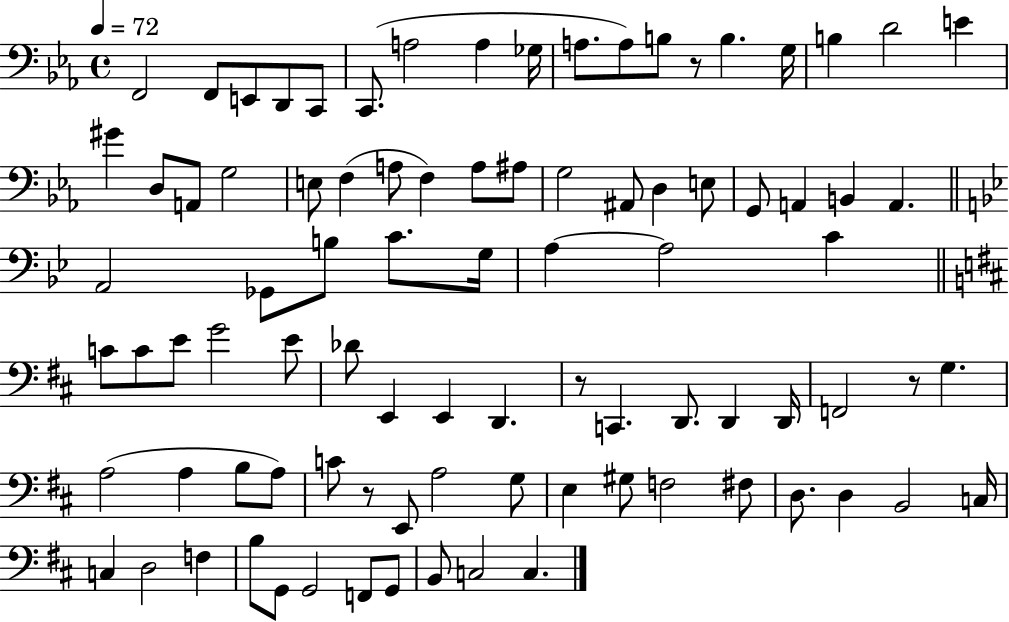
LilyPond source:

{
  \clef bass
  \time 4/4
  \defaultTimeSignature
  \key ees \major
  \tempo 4 = 72
  f,2 f,8 e,8 d,8 c,8 | c,8.( a2 a4 ges16 | a8. a8) b8 r8 b4. g16 | b4 d'2 e'4 | \break gis'4 d8 a,8 g2 | e8 f4( a8 f4) a8 ais8 | g2 ais,8 d4 e8 | g,8 a,4 b,4 a,4. | \break \bar "||" \break \key bes \major a,2 ges,8 b8 c'8. g16 | a4~ a2 c'4 | \bar "||" \break \key d \major c'8 c'8 e'8 g'2 e'8 | des'8 e,4 e,4 d,4. | r8 c,4. d,8. d,4 d,16 | f,2 r8 g4. | \break a2( a4 b8 a8) | c'8 r8 e,8 a2 g8 | e4 gis8 f2 fis8 | d8. d4 b,2 c16 | \break c4 d2 f4 | b8 g,8 g,2 f,8 g,8 | b,8 c2 c4. | \bar "|."
}